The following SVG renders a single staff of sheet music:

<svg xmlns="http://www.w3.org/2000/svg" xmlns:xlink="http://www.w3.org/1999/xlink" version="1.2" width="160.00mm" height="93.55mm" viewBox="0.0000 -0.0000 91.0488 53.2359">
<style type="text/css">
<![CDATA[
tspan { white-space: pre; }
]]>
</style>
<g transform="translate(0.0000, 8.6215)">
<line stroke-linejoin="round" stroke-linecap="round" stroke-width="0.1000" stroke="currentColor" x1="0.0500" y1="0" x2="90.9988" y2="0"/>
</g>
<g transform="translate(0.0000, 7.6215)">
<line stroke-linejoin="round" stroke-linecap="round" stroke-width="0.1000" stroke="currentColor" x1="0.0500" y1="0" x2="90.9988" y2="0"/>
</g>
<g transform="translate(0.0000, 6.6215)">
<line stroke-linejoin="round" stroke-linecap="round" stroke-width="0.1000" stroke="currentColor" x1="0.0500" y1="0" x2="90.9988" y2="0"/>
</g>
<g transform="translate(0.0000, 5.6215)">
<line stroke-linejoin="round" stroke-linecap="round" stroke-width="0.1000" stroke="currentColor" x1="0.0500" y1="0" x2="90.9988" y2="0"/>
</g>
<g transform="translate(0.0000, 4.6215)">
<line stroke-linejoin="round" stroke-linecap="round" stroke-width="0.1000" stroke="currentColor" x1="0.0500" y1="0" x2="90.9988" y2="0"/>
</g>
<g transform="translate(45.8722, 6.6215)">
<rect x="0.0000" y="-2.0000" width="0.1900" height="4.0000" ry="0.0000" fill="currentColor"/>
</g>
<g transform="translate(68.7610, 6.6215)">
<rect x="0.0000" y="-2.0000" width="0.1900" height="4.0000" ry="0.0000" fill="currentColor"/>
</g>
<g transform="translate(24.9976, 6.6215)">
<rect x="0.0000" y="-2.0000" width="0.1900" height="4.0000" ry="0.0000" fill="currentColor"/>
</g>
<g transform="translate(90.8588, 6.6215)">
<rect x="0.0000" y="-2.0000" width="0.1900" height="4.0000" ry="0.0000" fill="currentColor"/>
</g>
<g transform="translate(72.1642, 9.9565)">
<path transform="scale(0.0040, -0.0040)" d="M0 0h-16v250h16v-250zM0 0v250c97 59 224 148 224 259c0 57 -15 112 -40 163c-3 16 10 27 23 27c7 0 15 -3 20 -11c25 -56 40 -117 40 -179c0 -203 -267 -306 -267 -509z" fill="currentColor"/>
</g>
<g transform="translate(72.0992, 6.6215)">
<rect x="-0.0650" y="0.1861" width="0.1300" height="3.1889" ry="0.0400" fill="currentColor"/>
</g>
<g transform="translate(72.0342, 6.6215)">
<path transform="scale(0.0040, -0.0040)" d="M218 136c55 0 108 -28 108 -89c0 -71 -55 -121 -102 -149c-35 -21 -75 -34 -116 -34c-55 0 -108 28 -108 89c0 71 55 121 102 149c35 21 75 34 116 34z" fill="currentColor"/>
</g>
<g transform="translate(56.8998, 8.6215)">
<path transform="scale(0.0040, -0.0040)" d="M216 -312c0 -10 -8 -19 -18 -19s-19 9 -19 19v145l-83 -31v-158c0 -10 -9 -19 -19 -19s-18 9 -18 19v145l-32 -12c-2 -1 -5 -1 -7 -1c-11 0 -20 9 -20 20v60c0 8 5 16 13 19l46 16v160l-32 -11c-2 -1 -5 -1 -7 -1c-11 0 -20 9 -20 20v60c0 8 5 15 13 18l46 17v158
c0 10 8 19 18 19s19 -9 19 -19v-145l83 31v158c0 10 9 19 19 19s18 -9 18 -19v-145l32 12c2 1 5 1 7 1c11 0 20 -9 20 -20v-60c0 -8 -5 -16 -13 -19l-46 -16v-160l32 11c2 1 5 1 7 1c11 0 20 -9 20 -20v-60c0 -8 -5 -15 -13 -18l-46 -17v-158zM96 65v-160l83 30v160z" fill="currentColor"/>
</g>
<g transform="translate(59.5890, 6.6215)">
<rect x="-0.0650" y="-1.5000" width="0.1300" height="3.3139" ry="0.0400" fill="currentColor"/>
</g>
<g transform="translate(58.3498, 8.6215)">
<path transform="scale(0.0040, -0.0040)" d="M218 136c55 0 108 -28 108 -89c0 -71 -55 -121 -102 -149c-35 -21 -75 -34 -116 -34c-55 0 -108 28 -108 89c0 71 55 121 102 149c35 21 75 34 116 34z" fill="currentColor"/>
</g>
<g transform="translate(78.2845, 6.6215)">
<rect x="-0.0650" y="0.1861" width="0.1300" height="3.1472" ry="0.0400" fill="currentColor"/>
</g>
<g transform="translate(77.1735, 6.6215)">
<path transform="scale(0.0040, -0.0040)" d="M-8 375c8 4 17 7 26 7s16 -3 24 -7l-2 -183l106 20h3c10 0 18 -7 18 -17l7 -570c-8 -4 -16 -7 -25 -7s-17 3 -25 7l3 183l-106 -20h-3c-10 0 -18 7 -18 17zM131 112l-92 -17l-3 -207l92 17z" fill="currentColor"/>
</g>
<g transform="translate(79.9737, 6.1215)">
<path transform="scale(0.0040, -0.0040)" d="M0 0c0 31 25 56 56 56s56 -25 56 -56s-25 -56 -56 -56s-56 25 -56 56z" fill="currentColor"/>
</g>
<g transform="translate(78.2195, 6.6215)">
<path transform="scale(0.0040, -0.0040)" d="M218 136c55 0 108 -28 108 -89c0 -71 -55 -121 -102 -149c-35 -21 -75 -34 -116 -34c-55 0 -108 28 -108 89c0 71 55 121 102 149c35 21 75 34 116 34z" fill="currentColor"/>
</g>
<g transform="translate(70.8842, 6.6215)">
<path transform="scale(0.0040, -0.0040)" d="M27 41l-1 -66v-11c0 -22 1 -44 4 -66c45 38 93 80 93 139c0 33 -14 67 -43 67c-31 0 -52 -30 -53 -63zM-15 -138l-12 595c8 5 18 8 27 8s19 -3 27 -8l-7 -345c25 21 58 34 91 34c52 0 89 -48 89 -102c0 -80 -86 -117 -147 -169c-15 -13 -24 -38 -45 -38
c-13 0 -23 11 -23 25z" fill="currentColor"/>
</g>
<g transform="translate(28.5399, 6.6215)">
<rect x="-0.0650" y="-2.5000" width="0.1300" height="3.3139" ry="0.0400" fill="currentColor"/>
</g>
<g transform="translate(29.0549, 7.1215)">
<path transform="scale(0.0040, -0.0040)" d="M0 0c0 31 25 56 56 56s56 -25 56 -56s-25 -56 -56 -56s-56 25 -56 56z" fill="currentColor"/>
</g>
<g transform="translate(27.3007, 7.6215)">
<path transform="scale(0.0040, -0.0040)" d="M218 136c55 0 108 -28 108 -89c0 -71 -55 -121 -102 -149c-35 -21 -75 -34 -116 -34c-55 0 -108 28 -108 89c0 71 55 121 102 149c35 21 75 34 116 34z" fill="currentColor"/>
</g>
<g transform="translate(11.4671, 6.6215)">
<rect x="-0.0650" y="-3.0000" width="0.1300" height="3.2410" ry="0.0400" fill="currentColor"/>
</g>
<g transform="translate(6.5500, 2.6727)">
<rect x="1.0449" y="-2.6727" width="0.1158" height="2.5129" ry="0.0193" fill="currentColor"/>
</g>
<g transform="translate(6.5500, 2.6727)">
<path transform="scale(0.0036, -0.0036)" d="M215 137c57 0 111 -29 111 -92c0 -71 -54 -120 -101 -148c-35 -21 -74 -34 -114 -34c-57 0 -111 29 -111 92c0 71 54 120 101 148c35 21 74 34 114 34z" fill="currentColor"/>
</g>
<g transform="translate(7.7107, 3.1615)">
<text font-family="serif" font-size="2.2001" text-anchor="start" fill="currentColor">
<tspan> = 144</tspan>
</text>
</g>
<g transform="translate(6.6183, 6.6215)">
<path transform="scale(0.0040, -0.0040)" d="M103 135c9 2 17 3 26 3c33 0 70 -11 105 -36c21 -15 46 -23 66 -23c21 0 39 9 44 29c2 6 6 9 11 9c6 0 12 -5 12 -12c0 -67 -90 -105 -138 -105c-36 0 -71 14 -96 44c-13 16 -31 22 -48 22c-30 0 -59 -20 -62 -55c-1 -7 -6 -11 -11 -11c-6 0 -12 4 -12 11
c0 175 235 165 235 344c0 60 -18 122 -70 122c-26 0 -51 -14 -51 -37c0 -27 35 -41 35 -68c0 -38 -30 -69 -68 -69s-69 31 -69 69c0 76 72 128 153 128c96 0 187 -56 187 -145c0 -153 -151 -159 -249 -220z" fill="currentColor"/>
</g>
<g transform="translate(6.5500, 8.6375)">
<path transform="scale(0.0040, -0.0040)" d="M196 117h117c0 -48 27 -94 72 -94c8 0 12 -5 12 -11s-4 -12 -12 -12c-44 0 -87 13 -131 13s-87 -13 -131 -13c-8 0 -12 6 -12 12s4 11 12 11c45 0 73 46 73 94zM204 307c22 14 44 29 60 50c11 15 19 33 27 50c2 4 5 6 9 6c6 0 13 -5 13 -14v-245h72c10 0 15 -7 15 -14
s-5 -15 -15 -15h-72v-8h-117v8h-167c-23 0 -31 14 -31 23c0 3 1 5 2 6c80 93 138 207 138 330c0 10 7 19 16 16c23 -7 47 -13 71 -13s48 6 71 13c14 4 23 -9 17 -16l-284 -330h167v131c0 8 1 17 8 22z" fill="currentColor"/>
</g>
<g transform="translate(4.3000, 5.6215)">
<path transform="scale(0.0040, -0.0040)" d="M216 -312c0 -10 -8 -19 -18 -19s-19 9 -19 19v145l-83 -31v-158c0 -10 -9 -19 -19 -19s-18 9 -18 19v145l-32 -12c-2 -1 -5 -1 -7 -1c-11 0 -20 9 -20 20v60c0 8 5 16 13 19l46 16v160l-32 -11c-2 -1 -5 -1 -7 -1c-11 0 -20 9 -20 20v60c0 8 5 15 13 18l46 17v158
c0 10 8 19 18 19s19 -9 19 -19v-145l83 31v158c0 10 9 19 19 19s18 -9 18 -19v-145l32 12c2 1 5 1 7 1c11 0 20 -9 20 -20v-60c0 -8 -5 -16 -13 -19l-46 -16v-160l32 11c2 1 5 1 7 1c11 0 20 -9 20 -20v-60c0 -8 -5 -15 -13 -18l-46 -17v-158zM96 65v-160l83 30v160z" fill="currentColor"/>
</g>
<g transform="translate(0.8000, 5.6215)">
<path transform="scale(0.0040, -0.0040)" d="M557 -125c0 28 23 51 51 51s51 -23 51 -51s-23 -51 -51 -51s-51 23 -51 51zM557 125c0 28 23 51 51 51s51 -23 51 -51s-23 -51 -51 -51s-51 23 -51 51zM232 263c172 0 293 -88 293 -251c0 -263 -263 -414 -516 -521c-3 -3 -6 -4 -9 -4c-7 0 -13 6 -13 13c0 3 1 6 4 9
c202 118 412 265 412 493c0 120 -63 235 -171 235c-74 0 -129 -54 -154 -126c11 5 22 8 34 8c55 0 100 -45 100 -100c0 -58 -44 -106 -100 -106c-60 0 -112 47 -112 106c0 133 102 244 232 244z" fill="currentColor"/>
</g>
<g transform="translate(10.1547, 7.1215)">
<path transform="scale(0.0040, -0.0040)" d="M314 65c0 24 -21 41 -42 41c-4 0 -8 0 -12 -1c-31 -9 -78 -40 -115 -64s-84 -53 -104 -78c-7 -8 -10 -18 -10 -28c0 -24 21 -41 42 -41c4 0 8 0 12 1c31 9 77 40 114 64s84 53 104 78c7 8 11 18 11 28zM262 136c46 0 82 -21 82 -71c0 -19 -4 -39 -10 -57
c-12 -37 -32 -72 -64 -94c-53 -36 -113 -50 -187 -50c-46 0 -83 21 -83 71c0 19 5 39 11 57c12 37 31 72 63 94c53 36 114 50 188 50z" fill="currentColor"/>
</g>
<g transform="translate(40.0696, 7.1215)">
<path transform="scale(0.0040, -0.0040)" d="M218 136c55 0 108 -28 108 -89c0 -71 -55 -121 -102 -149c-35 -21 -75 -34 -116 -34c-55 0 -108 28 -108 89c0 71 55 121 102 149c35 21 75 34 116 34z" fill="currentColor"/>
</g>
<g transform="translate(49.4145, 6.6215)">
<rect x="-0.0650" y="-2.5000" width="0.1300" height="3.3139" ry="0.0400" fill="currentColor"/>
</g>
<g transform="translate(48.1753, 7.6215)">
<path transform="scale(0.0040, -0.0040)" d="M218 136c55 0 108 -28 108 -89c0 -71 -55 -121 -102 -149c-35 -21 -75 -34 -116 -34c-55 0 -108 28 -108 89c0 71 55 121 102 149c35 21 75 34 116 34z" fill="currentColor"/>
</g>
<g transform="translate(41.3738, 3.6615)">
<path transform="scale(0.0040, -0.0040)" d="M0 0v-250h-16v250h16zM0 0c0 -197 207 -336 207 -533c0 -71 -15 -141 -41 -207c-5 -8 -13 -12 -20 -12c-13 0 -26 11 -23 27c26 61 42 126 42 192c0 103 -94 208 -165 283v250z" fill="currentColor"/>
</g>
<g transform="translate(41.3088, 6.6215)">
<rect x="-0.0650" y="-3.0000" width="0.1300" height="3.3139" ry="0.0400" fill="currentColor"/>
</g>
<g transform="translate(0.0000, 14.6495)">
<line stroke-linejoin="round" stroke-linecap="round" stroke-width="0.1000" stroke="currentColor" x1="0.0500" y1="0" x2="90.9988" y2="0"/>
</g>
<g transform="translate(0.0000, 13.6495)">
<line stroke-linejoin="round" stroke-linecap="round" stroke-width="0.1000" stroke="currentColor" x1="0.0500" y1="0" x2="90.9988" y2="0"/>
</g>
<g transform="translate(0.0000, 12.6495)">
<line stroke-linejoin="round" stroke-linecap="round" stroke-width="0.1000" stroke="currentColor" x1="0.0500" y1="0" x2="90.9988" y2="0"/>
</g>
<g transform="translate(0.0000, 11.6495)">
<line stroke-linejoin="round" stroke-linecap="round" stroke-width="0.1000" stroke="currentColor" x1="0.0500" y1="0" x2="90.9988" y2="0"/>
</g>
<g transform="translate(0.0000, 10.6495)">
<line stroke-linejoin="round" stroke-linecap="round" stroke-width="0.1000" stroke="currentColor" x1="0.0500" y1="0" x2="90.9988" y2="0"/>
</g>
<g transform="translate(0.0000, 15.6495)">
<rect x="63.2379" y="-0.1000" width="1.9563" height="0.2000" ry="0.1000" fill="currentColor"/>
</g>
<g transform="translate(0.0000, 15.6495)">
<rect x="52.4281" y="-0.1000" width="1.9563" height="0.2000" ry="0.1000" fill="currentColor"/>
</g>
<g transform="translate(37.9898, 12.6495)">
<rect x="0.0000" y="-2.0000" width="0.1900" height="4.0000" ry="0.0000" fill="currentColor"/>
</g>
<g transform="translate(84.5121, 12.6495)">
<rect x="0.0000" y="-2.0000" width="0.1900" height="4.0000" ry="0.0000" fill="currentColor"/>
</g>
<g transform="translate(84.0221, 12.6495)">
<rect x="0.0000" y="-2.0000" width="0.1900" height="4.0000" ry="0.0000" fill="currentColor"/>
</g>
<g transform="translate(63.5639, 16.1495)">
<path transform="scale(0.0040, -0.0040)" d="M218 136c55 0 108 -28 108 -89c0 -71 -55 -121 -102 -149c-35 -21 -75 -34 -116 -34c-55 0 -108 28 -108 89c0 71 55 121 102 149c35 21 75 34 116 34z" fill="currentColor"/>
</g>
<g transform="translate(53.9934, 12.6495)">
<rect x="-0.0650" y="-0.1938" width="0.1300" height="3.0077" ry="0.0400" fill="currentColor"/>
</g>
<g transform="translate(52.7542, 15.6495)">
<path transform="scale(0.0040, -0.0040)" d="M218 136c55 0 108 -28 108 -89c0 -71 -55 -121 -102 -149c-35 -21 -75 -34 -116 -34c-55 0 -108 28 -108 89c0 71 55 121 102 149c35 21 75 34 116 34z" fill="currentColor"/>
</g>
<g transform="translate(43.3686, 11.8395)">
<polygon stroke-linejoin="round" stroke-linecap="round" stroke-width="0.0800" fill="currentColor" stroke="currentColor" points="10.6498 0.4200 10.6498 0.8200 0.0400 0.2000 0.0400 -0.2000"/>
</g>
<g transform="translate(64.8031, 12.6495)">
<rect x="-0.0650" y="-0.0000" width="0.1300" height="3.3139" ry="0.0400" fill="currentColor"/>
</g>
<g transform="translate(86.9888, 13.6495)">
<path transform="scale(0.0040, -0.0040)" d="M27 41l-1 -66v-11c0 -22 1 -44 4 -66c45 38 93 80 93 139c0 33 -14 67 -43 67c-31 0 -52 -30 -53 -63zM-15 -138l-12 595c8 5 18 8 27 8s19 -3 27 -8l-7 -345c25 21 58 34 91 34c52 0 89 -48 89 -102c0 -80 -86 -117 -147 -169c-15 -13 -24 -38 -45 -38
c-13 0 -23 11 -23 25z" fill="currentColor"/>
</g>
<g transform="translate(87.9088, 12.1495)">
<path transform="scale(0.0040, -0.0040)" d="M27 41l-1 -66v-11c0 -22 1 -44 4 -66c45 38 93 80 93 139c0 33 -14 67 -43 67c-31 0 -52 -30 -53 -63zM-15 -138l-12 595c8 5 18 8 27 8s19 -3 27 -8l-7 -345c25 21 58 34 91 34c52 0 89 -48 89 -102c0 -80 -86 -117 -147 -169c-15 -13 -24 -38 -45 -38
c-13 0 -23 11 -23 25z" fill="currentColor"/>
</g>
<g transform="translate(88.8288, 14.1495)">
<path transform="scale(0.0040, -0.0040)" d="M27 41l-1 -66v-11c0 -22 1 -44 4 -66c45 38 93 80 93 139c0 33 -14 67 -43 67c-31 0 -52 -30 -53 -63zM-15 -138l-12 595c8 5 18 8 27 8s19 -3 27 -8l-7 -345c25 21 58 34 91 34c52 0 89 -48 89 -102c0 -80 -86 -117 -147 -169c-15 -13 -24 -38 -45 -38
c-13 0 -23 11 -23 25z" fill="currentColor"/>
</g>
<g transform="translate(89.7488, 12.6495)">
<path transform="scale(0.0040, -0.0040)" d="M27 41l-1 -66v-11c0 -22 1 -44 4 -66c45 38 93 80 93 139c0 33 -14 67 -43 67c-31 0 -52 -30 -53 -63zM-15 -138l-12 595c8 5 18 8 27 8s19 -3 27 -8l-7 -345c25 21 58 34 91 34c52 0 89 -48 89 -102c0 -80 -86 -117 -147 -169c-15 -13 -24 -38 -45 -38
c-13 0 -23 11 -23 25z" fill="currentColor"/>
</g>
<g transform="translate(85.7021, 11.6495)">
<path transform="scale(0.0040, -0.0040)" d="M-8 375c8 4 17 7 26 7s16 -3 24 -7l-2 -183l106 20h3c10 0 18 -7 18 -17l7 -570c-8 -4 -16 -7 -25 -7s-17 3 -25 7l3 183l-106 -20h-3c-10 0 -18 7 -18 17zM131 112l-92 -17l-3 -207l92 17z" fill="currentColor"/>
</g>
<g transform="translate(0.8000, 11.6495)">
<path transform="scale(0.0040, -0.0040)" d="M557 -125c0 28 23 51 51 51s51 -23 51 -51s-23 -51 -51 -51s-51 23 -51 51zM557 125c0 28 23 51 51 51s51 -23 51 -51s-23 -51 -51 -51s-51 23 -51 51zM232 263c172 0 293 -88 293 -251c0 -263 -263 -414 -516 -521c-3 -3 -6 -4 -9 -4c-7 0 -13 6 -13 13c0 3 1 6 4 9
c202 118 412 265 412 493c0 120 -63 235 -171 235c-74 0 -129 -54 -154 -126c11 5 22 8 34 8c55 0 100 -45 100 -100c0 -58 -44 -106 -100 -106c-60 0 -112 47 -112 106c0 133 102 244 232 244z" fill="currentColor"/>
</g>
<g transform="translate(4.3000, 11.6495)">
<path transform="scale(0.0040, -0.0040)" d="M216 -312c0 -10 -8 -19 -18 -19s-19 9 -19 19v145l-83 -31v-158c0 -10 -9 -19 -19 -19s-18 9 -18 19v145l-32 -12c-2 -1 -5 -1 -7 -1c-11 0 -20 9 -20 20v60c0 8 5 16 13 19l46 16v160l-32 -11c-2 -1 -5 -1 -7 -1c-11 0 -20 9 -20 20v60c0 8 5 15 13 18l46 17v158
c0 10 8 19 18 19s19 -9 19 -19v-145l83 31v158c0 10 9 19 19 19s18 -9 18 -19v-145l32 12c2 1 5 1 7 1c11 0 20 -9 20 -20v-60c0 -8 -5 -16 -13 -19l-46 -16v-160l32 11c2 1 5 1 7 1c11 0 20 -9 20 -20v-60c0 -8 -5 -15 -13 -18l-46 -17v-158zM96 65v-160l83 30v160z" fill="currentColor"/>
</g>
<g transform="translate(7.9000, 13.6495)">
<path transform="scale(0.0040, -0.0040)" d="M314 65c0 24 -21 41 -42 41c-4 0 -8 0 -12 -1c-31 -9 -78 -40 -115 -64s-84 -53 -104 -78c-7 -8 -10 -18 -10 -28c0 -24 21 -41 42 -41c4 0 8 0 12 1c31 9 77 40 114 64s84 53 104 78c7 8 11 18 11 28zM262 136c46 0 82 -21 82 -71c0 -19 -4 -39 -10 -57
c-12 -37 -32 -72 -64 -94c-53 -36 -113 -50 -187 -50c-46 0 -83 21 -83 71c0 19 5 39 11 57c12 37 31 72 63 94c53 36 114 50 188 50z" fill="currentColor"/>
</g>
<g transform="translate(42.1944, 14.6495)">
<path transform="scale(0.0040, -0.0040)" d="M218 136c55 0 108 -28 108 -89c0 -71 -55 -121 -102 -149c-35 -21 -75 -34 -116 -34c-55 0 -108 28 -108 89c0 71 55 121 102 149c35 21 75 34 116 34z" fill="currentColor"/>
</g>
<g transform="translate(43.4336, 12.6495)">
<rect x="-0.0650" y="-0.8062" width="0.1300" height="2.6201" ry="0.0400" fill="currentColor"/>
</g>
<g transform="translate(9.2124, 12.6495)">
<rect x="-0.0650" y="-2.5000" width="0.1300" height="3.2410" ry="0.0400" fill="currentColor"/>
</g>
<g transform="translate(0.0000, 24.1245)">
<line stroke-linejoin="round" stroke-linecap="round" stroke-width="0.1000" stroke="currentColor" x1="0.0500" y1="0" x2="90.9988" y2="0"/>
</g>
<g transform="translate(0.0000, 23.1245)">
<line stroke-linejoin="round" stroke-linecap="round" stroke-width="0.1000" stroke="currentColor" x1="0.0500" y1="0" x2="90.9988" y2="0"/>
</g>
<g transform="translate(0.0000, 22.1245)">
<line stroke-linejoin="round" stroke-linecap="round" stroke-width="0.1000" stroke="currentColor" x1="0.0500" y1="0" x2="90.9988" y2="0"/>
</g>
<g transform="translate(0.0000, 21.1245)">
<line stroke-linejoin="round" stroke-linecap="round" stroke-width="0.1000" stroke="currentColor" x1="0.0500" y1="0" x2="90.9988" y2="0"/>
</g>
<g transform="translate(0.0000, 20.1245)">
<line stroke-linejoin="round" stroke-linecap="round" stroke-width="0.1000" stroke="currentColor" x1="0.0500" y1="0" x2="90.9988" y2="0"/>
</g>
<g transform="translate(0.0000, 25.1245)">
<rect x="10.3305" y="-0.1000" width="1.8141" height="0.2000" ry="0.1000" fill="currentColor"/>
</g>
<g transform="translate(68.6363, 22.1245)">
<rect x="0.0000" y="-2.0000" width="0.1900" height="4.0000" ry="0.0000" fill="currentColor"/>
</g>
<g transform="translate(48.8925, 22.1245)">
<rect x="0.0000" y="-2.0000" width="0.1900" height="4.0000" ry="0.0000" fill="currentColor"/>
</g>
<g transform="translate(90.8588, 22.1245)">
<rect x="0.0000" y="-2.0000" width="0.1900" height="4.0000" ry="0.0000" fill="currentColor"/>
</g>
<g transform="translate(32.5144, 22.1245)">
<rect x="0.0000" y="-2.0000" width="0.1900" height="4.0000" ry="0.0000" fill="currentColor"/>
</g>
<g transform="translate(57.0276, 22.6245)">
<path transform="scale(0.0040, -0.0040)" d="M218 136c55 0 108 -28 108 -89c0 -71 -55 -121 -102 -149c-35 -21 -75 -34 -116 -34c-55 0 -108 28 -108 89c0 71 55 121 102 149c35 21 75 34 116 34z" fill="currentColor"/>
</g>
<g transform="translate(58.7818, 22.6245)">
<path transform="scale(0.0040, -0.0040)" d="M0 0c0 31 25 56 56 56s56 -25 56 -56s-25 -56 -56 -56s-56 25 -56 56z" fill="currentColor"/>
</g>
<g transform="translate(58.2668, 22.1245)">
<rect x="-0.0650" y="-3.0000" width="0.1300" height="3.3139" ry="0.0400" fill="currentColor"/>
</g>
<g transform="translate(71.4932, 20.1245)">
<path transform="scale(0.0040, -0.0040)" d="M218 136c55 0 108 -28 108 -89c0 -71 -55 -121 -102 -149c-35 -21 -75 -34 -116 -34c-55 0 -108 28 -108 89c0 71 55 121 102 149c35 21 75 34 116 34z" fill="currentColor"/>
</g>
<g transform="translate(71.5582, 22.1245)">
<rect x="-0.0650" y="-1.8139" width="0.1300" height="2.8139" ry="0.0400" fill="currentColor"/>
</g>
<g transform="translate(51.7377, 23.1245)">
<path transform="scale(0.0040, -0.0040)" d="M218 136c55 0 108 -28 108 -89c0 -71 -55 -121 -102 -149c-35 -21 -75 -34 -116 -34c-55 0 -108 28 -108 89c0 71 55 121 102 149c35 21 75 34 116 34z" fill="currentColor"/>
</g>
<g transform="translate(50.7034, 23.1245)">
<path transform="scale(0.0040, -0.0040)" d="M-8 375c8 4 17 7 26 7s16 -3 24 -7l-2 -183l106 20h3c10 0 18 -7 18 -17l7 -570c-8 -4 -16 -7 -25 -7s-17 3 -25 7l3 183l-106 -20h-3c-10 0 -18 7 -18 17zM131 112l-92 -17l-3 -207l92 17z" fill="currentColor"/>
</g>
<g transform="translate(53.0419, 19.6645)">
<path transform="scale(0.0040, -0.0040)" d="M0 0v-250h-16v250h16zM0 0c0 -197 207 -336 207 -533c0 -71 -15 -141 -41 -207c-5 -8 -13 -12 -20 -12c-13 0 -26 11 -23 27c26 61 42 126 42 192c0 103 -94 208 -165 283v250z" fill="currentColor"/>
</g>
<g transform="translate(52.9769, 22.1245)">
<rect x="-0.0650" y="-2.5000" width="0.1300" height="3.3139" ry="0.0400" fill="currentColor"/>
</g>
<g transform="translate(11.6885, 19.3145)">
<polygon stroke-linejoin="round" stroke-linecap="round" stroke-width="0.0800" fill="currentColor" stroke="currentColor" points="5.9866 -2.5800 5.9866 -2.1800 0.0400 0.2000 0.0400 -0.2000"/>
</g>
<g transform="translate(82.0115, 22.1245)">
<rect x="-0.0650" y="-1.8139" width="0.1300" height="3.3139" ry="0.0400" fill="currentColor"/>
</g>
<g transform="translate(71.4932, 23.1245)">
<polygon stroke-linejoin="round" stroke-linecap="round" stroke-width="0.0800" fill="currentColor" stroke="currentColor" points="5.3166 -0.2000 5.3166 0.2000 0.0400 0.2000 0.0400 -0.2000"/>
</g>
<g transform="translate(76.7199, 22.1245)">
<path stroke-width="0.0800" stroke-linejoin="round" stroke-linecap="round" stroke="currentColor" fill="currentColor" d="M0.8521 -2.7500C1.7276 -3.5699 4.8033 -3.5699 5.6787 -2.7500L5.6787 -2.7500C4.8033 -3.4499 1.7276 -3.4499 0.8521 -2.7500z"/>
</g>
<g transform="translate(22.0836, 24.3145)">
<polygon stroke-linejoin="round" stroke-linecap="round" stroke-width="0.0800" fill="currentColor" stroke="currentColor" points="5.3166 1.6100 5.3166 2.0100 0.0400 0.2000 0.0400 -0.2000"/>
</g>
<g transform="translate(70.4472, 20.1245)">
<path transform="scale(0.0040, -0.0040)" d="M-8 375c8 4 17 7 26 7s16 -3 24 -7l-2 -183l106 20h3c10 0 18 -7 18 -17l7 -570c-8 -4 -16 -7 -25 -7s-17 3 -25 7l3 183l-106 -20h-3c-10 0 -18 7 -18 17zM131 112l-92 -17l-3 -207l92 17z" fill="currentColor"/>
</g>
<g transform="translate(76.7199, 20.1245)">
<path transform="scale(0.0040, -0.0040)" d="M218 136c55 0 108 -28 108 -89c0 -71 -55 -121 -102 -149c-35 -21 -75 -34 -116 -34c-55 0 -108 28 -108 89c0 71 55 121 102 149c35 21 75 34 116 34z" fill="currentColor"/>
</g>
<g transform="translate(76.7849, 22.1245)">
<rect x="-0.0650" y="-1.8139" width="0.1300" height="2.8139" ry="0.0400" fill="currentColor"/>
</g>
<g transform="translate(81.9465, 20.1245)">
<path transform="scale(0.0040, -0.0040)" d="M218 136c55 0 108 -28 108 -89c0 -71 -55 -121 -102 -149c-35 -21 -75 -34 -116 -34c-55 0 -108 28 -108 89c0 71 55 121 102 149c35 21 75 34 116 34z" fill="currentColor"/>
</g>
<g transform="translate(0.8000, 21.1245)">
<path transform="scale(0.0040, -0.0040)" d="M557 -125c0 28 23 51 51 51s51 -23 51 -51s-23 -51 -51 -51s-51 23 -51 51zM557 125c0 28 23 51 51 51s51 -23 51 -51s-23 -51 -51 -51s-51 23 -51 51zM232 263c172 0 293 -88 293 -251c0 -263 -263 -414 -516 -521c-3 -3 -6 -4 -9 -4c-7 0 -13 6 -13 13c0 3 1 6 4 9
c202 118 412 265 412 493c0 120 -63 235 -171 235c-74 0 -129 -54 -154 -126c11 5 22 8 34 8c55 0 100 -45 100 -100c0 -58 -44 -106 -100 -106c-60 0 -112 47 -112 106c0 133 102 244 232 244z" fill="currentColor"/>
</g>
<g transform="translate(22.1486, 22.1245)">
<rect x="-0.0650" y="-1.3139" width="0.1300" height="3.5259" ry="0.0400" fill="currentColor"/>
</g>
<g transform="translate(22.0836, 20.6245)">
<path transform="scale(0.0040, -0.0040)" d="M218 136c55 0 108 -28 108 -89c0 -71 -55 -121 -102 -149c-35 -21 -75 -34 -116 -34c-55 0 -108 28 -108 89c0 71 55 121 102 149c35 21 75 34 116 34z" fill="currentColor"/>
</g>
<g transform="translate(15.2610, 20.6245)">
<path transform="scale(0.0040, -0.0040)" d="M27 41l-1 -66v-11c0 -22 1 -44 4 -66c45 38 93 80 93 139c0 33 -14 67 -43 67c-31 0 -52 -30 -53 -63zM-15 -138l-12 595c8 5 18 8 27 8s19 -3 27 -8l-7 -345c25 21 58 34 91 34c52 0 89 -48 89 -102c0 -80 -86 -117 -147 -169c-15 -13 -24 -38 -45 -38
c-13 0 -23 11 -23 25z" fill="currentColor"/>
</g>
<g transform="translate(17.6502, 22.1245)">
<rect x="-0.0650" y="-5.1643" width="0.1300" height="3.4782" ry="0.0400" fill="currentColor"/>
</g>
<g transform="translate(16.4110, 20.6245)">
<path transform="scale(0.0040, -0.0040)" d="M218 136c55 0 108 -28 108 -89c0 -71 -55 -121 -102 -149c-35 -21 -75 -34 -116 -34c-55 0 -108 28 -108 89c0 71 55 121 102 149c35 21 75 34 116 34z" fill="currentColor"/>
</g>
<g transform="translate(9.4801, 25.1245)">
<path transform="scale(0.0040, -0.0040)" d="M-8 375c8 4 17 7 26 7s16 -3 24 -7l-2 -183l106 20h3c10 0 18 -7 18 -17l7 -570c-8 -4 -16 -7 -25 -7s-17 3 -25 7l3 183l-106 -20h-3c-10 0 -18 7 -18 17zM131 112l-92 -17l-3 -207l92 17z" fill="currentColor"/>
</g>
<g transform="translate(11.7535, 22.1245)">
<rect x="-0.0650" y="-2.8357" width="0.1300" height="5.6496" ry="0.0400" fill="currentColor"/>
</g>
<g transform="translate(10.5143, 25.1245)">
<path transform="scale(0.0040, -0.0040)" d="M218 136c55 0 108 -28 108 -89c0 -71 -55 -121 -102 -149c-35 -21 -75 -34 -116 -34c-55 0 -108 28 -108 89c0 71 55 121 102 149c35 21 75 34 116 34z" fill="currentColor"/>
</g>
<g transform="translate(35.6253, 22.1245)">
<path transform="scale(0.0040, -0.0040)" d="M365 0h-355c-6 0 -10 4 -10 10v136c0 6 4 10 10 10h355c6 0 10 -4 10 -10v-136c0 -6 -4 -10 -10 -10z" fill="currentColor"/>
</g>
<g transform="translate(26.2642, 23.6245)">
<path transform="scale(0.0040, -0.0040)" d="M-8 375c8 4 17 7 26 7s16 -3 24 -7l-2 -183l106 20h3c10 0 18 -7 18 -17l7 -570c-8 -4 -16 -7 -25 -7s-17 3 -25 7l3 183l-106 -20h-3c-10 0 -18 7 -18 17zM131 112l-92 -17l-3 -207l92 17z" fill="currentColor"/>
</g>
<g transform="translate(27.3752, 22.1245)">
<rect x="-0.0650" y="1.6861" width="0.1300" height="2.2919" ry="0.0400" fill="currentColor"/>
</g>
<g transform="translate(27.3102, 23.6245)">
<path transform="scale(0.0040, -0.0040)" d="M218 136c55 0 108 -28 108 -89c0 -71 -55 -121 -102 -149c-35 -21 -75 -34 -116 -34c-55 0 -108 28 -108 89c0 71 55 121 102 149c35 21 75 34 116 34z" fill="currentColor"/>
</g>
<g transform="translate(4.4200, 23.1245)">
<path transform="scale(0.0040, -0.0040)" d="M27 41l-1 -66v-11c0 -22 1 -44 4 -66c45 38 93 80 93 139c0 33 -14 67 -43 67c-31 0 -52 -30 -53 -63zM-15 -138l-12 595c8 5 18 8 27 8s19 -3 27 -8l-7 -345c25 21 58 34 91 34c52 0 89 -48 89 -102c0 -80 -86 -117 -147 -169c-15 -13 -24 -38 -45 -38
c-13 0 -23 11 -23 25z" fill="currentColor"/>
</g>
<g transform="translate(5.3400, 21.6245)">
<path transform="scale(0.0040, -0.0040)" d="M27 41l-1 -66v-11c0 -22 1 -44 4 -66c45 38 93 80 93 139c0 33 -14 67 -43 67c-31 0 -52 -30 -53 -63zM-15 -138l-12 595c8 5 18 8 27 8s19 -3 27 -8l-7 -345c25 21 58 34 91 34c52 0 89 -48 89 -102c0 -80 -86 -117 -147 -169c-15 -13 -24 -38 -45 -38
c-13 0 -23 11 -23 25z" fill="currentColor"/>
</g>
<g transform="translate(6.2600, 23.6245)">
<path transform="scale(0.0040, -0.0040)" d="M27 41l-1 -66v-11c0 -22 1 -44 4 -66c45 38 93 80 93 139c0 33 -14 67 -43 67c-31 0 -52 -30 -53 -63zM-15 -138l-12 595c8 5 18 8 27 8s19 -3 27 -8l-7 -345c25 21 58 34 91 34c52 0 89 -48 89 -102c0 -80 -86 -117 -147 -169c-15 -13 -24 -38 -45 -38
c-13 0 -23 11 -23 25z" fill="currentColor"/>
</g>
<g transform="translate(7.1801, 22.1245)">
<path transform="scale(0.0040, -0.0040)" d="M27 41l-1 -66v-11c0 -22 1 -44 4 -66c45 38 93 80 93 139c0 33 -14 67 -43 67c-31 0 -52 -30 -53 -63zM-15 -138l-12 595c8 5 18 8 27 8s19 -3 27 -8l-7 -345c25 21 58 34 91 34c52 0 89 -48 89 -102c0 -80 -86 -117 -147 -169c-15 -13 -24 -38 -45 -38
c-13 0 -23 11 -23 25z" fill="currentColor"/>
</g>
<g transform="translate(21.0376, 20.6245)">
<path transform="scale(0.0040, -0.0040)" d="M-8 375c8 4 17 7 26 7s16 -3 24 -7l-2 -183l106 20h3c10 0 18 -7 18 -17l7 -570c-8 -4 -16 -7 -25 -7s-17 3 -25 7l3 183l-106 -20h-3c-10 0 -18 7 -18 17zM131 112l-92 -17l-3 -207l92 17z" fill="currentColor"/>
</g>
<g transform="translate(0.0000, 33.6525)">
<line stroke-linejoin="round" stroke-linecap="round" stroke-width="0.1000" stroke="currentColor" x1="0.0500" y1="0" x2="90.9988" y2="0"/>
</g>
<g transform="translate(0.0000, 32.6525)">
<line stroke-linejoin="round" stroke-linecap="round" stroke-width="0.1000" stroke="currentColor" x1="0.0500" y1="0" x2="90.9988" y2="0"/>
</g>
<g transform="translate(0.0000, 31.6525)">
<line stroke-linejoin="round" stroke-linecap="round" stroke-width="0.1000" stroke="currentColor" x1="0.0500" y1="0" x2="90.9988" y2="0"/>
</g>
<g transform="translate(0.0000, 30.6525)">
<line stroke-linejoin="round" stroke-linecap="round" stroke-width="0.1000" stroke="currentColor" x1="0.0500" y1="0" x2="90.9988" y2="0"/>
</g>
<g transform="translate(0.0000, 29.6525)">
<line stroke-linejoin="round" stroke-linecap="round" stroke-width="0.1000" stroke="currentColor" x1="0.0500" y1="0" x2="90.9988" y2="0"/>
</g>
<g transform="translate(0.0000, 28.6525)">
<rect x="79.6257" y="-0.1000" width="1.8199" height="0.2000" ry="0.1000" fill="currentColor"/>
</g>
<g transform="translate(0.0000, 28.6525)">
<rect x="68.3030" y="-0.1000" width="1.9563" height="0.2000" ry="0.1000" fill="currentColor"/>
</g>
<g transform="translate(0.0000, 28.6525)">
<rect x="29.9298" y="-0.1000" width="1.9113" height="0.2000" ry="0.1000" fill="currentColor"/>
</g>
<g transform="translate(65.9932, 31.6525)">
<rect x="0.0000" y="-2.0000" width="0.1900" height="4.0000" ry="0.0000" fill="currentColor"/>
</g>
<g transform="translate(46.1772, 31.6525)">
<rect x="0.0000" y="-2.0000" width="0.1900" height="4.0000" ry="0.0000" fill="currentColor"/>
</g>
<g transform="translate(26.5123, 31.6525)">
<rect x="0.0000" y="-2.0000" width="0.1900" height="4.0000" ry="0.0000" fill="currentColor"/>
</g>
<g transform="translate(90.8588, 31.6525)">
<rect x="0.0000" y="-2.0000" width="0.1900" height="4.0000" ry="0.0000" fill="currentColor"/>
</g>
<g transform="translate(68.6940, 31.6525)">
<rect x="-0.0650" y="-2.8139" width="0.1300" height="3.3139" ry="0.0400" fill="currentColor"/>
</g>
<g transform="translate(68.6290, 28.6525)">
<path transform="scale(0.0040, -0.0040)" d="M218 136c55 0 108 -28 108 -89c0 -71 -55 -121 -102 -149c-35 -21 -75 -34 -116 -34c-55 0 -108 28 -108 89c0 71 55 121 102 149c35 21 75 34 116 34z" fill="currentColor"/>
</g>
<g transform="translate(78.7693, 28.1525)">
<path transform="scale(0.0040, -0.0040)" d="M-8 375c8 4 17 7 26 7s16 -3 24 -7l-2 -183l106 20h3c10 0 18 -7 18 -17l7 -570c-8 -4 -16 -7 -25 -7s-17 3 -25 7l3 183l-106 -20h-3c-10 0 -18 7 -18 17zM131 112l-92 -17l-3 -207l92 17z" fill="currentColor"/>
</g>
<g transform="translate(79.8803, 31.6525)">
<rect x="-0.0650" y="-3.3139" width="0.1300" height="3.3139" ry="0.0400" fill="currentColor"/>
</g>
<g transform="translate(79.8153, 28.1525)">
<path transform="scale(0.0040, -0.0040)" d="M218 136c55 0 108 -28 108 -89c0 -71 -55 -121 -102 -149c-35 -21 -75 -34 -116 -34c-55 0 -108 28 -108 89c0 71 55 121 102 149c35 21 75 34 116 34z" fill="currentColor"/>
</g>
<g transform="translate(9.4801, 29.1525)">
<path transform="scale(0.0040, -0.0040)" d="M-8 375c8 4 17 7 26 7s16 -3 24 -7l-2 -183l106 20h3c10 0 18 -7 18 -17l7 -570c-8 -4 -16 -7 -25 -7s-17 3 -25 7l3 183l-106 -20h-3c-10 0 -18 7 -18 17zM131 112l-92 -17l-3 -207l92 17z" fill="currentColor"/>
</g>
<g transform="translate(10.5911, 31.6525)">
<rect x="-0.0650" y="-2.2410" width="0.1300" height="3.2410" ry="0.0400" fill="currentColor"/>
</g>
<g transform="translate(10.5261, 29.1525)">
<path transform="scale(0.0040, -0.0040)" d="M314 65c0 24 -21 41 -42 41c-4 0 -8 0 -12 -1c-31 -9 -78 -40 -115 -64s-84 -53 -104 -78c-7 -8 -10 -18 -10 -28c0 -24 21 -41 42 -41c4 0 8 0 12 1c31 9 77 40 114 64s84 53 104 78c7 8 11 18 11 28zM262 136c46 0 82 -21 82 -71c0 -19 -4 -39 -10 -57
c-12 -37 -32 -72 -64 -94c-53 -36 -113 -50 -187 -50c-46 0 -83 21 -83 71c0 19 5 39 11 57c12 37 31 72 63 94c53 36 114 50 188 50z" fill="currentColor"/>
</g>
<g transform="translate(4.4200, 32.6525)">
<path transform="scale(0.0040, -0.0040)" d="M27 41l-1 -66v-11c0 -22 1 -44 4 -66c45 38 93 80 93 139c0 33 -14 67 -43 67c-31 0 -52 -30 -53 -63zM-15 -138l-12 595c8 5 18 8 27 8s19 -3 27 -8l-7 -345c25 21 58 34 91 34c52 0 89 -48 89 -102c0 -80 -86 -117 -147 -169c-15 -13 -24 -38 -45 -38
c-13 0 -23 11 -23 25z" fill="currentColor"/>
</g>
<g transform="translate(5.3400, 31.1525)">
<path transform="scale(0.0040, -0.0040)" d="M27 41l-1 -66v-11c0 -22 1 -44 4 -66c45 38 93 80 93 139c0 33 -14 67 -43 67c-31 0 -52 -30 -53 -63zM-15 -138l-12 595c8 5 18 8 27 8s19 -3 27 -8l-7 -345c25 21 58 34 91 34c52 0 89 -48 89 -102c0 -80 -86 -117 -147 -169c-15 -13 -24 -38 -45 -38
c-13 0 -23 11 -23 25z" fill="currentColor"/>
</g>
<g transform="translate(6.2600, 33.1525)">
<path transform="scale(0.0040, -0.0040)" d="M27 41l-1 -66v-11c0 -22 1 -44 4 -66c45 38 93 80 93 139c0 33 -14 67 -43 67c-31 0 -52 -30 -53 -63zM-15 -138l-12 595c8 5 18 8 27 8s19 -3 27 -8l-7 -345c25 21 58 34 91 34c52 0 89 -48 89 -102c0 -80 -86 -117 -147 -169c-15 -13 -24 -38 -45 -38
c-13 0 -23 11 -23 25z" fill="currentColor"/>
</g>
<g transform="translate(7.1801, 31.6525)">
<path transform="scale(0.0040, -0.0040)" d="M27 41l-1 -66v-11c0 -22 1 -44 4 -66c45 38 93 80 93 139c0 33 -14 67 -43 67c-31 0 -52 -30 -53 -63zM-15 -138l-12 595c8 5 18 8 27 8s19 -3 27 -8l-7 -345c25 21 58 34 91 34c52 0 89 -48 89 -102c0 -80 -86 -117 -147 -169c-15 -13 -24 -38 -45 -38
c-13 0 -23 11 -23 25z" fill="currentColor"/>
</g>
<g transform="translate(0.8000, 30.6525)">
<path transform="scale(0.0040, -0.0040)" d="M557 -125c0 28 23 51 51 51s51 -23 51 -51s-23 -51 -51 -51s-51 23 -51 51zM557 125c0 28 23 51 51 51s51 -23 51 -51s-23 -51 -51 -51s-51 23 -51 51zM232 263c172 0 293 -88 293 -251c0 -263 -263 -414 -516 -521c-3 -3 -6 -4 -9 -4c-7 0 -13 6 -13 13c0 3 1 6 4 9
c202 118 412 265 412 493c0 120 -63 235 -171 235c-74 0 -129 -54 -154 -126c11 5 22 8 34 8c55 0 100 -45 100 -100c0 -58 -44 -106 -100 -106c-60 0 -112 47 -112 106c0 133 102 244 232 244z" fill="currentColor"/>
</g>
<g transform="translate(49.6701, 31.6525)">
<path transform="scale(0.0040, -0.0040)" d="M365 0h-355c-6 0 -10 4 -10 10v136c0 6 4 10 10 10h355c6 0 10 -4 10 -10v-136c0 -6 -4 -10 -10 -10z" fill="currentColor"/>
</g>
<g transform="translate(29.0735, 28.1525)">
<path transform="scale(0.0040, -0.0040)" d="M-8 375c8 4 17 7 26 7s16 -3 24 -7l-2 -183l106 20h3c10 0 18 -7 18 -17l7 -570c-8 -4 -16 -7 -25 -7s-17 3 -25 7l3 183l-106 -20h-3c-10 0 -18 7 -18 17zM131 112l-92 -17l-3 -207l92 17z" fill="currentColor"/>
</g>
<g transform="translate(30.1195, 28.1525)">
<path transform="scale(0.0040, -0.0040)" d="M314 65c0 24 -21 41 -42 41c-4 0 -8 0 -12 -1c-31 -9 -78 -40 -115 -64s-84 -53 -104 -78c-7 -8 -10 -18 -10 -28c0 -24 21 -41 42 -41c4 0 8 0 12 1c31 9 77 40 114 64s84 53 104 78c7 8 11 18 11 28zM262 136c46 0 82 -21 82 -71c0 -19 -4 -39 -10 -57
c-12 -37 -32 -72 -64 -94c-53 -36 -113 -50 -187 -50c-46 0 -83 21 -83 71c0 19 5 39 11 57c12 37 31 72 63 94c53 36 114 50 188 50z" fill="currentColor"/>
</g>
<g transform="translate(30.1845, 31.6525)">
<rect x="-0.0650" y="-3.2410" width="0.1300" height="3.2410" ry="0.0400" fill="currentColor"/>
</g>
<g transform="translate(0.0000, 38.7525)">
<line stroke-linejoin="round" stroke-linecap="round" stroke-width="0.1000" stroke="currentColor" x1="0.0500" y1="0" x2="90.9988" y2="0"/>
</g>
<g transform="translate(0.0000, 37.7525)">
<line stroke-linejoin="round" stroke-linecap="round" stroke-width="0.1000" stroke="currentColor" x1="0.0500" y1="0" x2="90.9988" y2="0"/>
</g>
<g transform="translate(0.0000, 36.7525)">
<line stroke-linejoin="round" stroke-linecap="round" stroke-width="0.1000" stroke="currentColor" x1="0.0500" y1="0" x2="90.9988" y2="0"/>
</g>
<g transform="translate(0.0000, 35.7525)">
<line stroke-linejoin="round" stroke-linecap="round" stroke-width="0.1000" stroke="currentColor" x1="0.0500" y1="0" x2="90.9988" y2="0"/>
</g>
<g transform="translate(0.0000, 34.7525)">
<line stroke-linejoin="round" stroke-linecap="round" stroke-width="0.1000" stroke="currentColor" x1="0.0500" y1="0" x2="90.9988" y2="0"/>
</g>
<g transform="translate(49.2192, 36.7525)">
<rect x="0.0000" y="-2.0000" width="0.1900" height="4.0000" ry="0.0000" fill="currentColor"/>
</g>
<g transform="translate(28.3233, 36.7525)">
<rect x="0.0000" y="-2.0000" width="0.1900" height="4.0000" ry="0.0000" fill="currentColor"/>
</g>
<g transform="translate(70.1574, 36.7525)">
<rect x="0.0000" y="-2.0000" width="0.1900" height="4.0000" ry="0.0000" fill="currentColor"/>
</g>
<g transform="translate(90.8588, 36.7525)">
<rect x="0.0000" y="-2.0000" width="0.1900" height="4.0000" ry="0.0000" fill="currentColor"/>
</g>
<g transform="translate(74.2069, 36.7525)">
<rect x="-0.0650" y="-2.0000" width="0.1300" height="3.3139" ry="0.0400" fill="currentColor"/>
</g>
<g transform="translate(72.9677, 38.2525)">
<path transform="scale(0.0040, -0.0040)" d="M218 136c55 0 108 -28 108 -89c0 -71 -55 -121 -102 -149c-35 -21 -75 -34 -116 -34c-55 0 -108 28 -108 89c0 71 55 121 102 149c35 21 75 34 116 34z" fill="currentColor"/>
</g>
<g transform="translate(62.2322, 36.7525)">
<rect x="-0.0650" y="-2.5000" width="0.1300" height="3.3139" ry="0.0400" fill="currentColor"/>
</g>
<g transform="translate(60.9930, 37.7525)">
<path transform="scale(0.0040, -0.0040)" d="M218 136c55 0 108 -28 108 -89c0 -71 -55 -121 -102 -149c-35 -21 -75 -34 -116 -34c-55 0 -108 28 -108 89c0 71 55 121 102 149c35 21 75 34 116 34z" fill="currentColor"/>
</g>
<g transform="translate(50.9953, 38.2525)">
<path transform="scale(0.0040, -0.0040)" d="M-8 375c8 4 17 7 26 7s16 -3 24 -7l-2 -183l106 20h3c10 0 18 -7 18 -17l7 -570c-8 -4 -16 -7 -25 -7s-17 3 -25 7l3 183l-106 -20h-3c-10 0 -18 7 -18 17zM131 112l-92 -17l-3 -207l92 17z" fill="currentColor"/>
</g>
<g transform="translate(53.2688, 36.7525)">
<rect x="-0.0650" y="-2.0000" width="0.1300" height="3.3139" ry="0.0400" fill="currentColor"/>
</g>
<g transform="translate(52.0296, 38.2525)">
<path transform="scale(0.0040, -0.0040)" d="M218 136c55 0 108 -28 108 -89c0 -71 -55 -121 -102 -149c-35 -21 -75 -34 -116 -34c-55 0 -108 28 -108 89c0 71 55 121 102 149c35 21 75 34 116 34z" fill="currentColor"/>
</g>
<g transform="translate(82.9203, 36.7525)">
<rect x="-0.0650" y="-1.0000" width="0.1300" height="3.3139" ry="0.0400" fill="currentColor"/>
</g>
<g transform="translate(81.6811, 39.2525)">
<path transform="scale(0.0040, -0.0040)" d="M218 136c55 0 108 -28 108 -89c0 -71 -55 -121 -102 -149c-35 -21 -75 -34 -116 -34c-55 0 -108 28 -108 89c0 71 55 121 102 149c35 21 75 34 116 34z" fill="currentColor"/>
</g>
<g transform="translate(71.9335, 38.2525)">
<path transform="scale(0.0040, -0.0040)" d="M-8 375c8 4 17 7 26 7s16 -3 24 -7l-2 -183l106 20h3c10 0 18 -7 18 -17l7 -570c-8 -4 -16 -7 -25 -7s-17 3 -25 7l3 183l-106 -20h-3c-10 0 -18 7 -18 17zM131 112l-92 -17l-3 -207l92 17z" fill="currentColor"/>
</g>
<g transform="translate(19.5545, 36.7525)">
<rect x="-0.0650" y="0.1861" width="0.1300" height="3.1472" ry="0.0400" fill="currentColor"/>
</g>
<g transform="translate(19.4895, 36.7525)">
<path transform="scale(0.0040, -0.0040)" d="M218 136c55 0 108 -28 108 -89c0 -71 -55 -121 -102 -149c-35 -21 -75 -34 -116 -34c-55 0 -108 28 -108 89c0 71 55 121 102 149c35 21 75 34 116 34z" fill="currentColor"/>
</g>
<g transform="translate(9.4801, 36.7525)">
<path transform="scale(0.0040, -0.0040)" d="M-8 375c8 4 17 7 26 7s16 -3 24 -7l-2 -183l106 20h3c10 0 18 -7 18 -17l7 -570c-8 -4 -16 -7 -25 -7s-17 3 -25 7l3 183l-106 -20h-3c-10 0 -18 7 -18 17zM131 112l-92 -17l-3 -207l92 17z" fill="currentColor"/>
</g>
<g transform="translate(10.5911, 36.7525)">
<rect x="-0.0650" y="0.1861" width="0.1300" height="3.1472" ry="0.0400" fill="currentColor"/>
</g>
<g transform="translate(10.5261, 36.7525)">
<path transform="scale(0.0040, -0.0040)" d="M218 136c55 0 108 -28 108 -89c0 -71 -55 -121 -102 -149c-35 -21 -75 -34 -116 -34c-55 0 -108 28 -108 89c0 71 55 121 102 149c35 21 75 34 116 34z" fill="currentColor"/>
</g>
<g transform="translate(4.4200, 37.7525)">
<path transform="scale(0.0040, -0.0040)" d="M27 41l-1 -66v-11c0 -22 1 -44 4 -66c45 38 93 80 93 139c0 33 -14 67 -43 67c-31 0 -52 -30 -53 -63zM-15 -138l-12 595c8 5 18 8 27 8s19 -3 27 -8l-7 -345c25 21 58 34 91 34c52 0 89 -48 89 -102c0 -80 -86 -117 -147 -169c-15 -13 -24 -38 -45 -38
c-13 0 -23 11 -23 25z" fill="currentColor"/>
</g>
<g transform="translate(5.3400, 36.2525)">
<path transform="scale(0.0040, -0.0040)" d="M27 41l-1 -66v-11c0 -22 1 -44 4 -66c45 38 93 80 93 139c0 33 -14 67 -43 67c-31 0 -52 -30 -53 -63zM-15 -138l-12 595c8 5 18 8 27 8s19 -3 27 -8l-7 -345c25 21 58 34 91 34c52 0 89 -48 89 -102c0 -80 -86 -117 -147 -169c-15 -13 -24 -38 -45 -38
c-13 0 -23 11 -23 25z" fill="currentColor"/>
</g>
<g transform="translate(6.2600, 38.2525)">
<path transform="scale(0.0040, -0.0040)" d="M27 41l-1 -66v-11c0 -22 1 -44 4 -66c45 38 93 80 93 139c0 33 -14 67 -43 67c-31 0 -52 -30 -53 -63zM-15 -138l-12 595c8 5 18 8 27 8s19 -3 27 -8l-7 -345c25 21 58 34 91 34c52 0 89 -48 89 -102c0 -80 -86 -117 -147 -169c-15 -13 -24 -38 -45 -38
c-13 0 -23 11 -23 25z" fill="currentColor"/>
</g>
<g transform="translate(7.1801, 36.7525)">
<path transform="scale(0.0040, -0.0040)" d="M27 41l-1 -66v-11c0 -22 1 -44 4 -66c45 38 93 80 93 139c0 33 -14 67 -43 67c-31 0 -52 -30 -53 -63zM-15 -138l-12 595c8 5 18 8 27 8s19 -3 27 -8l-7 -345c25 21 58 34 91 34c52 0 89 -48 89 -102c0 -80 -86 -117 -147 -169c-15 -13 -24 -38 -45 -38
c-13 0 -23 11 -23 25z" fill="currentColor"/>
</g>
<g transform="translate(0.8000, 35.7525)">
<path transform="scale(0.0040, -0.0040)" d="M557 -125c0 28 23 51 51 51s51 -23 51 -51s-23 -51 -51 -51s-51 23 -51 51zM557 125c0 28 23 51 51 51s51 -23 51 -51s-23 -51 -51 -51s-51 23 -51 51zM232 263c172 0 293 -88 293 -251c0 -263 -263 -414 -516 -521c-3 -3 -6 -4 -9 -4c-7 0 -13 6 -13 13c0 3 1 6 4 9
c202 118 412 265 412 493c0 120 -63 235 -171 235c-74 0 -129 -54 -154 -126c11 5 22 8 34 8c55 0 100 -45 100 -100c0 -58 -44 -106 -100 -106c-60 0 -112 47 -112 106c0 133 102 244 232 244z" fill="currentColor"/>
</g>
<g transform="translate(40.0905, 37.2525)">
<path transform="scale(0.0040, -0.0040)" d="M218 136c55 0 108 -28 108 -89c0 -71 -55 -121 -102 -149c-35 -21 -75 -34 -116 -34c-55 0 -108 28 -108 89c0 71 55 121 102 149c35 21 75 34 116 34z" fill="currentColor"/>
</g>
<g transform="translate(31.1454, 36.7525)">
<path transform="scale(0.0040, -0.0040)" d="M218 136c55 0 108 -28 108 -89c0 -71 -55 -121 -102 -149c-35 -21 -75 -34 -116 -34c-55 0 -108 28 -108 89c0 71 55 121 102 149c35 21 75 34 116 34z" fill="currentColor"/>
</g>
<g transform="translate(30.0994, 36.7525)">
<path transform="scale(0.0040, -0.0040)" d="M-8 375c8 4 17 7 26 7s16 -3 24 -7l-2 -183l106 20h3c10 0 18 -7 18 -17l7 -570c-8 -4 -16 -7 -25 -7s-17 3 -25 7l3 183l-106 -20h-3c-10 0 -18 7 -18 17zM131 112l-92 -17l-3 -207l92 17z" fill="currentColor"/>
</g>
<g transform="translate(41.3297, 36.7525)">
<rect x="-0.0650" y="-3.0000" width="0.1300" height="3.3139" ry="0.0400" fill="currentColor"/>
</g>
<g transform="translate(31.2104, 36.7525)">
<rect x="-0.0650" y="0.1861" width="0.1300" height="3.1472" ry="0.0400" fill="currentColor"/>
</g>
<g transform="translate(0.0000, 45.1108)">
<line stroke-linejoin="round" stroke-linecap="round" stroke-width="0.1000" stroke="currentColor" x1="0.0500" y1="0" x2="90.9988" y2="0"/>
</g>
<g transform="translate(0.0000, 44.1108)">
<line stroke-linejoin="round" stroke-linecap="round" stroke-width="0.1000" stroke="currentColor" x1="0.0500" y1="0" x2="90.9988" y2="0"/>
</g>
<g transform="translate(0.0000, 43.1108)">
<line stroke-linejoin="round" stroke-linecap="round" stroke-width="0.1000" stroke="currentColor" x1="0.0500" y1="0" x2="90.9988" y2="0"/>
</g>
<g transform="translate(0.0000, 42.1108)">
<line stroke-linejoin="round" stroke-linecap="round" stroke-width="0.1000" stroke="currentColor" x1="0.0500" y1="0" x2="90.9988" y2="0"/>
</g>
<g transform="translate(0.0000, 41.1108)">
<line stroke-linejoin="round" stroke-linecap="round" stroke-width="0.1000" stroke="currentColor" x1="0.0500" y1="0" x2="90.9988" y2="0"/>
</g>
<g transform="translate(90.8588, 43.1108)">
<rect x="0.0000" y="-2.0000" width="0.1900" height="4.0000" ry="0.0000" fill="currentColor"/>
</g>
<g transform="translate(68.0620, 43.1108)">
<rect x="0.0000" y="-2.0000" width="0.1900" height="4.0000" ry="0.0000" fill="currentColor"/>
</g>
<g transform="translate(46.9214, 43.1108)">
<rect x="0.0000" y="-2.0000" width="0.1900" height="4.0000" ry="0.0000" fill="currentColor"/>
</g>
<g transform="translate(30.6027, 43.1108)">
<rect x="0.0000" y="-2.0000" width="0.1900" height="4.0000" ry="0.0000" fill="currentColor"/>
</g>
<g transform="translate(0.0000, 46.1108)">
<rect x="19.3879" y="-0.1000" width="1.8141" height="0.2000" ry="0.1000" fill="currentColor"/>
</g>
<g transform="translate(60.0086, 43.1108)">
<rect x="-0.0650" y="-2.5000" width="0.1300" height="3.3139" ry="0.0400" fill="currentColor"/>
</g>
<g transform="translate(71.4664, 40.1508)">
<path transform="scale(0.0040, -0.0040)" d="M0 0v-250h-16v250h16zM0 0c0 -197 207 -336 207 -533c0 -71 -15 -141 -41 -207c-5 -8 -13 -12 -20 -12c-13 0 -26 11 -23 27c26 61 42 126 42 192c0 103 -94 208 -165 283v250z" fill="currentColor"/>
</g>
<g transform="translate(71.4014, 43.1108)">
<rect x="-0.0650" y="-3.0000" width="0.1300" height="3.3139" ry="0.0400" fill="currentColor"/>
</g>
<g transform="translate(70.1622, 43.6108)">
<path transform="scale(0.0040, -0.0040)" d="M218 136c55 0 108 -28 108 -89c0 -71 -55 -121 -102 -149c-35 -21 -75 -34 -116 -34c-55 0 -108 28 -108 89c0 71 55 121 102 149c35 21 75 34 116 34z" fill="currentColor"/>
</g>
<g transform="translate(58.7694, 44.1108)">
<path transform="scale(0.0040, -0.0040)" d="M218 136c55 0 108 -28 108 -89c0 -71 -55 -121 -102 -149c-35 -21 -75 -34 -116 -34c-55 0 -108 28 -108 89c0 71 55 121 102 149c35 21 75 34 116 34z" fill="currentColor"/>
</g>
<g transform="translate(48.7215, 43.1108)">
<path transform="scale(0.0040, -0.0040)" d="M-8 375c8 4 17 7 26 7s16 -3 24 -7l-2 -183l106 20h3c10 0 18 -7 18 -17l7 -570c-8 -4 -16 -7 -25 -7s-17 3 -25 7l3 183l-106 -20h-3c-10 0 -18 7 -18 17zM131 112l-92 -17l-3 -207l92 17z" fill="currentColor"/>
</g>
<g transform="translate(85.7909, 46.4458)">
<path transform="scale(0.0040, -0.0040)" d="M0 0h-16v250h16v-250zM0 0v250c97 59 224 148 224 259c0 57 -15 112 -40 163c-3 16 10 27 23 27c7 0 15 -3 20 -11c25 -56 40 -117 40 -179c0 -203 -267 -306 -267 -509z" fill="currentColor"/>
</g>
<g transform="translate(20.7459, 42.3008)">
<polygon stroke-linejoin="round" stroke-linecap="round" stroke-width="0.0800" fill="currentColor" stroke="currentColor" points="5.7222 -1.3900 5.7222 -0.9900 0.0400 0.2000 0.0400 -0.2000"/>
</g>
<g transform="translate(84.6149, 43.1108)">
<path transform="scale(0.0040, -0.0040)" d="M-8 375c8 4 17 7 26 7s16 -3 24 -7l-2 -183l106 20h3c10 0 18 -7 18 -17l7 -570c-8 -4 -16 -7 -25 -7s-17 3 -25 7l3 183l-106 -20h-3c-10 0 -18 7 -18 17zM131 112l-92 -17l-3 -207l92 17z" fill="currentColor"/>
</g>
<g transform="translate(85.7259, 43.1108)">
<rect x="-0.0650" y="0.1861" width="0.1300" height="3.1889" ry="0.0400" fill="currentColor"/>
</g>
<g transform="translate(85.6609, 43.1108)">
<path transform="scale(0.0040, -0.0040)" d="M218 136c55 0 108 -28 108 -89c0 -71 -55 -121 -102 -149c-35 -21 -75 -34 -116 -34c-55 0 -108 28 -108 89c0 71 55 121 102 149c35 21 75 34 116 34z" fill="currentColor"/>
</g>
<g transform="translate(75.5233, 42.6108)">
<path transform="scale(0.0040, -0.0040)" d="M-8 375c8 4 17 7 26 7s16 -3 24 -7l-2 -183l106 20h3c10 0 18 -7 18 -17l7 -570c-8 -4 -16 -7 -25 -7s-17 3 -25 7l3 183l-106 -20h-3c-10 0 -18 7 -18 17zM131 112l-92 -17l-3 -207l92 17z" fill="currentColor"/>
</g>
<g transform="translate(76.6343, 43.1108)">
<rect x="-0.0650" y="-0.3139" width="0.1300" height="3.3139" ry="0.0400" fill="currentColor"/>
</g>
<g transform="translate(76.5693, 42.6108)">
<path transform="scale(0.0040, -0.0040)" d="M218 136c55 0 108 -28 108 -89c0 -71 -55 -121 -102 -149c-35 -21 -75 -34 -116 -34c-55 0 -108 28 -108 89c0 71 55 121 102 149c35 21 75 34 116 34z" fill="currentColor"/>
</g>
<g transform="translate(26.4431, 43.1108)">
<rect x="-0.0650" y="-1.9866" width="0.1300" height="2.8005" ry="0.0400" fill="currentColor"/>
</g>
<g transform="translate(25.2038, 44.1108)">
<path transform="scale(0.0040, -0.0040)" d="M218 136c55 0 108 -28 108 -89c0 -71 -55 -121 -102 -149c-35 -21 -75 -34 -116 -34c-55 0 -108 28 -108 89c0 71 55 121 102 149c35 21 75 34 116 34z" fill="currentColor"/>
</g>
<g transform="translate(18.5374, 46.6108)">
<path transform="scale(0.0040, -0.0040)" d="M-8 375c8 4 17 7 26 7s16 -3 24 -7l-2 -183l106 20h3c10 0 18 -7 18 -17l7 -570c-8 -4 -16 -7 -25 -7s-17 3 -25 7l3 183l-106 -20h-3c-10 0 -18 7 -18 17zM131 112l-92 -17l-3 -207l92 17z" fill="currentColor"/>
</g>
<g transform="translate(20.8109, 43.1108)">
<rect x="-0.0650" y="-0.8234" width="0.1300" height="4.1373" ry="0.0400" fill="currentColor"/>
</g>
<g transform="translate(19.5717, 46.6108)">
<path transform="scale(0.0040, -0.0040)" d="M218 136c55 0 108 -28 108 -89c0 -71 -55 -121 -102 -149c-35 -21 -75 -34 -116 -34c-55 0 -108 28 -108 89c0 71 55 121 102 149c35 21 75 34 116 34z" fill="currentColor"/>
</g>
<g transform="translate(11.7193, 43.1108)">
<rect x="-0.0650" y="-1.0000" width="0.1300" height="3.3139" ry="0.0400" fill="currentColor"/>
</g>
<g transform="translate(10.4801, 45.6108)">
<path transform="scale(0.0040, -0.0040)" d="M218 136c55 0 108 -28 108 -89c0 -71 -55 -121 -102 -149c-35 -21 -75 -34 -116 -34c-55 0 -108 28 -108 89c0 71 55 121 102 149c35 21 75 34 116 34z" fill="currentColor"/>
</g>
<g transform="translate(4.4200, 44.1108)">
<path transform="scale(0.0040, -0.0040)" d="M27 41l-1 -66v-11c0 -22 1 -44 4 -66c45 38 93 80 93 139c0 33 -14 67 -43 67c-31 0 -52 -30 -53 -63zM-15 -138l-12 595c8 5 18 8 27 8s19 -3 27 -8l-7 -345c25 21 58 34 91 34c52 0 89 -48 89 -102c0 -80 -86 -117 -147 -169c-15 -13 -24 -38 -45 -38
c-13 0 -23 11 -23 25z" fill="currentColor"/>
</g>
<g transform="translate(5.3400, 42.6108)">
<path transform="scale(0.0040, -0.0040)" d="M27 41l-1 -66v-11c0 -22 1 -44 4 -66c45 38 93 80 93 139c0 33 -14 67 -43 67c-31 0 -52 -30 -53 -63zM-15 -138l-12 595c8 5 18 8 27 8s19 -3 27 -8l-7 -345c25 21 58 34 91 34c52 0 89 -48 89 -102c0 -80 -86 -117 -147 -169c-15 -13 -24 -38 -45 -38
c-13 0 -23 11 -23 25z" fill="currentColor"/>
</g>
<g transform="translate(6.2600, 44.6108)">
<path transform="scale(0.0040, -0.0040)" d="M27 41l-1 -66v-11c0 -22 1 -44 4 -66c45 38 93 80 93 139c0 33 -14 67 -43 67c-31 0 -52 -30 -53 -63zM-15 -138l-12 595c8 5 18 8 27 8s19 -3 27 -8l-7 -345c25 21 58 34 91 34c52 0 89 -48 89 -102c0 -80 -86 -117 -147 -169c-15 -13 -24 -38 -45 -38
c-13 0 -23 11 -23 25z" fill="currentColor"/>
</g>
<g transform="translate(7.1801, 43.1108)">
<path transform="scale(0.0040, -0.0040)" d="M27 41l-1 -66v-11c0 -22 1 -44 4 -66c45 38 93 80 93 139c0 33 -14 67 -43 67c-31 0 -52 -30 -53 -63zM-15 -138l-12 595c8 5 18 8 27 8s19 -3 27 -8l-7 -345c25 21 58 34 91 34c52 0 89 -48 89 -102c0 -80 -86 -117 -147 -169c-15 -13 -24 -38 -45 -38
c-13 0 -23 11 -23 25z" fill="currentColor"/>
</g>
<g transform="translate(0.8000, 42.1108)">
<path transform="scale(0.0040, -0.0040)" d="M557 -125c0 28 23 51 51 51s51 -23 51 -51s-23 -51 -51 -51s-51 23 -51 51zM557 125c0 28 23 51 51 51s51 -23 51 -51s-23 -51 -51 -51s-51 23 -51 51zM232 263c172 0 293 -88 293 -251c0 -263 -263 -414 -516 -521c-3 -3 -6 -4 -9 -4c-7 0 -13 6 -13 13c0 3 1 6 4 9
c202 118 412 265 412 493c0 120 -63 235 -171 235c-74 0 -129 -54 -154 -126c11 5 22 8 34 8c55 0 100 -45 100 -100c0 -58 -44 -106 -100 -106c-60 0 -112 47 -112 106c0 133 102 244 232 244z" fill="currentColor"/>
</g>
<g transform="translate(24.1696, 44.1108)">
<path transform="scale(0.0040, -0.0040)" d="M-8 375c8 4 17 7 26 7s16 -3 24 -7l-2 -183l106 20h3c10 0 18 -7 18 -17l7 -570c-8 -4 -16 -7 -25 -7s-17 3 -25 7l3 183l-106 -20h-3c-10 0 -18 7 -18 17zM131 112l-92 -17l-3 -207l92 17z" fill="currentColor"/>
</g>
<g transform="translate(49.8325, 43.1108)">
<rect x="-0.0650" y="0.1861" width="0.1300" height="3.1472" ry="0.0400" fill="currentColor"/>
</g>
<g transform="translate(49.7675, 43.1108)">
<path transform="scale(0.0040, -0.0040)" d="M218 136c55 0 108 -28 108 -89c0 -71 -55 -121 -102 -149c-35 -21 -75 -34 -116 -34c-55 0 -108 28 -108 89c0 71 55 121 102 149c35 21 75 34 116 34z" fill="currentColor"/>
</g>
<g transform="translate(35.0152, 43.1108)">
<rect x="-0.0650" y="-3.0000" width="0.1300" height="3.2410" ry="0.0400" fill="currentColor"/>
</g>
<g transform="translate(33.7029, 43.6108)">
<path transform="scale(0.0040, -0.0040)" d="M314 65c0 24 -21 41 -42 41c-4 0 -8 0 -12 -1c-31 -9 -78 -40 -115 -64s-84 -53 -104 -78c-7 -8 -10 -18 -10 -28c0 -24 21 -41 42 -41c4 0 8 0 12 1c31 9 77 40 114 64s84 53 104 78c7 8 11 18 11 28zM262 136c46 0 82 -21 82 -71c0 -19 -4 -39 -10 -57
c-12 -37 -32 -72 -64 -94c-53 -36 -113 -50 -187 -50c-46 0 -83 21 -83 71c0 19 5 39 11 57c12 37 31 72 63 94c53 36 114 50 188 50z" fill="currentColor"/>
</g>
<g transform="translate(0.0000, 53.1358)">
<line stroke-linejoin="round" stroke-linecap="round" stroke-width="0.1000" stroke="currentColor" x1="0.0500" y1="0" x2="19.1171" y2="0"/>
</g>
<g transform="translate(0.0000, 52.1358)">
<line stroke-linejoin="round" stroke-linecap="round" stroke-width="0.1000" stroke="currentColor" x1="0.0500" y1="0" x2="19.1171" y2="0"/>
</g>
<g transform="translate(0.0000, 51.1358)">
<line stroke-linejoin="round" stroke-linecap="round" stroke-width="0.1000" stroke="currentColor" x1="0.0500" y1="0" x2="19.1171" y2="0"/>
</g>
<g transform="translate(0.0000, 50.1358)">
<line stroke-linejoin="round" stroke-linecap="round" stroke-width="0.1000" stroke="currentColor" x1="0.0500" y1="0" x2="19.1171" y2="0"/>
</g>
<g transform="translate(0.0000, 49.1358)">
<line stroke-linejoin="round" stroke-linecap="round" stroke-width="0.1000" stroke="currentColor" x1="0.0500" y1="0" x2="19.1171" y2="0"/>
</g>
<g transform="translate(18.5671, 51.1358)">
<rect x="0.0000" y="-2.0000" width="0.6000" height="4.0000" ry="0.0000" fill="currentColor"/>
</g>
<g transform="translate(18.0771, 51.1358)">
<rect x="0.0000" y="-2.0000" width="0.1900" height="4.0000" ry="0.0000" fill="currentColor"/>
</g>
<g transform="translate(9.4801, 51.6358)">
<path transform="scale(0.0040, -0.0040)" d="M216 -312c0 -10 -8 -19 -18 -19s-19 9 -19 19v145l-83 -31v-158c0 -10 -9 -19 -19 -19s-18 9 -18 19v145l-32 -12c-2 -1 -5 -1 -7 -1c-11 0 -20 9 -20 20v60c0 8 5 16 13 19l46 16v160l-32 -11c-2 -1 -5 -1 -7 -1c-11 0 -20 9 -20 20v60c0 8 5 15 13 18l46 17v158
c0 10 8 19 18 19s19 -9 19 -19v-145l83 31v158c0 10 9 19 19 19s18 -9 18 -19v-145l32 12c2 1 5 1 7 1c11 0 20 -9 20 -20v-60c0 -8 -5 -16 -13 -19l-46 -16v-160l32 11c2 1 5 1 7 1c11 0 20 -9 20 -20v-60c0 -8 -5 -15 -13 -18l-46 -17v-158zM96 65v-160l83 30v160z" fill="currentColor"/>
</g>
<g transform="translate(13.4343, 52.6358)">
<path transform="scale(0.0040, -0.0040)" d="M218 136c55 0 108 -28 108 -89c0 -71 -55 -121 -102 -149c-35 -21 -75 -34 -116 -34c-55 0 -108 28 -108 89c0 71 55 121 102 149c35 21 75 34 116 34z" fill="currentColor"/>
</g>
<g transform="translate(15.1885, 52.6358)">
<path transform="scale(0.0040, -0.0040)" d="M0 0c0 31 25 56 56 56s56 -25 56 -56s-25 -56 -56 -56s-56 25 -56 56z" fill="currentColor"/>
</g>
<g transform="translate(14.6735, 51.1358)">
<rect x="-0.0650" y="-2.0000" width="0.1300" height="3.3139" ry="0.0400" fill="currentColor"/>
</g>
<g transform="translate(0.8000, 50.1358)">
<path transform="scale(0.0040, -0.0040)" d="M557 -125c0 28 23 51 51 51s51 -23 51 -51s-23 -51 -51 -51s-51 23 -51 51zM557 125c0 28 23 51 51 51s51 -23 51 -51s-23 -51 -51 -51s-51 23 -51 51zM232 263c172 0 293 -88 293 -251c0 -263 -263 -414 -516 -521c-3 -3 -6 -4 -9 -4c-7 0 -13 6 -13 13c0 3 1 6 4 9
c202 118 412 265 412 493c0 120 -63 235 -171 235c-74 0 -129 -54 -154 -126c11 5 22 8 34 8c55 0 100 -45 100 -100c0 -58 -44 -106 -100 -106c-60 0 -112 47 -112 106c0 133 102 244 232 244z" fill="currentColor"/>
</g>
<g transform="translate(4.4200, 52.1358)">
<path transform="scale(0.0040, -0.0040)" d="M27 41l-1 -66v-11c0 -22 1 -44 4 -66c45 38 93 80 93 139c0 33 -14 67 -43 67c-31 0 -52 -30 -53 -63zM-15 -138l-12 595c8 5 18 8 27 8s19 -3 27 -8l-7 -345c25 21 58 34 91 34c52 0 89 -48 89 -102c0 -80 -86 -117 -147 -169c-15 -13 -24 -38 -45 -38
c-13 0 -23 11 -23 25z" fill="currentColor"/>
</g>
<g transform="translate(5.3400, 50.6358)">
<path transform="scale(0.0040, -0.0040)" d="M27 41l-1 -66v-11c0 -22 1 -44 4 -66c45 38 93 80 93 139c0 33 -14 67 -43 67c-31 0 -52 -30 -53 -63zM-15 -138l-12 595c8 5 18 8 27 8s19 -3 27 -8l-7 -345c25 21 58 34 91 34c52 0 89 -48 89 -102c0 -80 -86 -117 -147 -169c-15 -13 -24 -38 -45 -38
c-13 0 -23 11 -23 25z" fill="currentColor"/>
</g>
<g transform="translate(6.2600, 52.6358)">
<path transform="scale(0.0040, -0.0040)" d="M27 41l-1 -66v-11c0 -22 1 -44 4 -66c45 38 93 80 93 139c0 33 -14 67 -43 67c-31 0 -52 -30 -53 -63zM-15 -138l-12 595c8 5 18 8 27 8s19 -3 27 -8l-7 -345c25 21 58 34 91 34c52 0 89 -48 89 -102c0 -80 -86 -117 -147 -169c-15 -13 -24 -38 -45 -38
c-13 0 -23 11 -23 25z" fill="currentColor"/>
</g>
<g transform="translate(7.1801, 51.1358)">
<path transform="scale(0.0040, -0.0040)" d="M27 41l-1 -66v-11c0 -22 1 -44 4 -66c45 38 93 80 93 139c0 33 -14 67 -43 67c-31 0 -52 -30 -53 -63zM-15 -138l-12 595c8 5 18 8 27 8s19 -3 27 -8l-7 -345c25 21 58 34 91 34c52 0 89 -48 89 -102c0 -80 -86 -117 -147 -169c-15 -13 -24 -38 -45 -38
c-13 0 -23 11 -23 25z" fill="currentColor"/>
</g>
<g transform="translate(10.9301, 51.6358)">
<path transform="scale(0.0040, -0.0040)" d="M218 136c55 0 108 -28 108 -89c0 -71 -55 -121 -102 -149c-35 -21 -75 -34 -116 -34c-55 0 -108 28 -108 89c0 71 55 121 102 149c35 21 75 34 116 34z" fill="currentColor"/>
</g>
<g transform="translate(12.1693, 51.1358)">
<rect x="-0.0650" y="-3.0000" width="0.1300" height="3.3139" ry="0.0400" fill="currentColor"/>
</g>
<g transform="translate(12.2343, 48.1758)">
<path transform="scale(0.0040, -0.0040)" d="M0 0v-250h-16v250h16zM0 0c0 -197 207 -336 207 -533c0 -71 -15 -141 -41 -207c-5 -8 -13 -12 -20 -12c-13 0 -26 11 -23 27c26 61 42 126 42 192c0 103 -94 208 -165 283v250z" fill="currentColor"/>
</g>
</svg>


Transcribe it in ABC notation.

X:1
T:
M:2/4
L:1/8
Q:1/4=144
K:G clef=bass
C,4 | B,,3 C, | B,,2 ^G,,2 | _D, =D,3 |
B,,4 | G,, E,, D,,2 ||
K:Ab clef=bass
=E,, _G, =G, =A,, | z4 | =B,, C,3 | =A, =A,- =A,2 |
=B,4 | =D4 | z4 | C2 =D2 |
=D,2 =D,2 | =D,2 C,2 | =A,,2 B,,2 | =A,,2 F,,2 |
F,,2 =D,, =B,, | C,4 | =D,2 B,,2 | C, =E,2 =D, |
^C, A,,3 |]